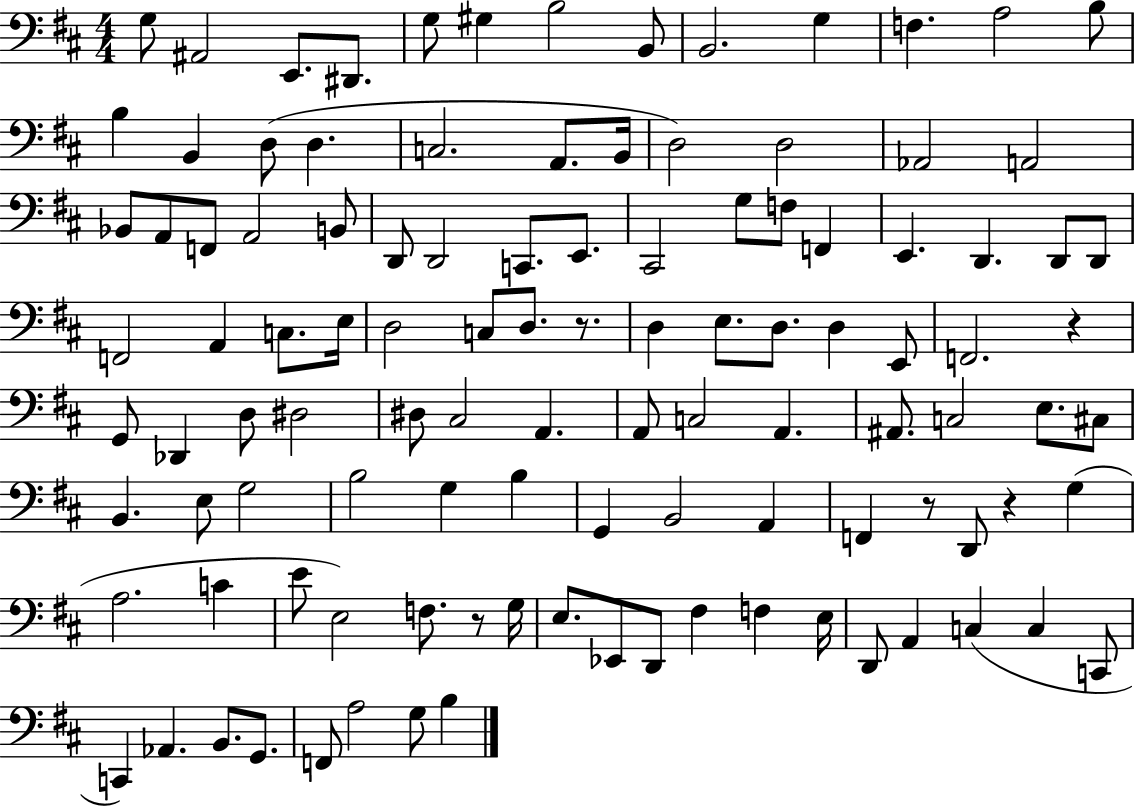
X:1
T:
M:4/4
L:1/8
K:D clef=bass
G, ^A,,4 E,,3/2 ^D,,3/2 | G, ^G,2 B,4 B,, | B,,6 G,2 | =F,3 A,4 B, |
B,2 B,,2 (D, D,3 | =C,6 A,,3/2 B,,/2 | D,4) D,4 | _A,,4 =A,,4 |
_B,, A,, =F,, A,,4 =B,, | D,, D,,4 =C,,3/2 E,,3/2 | C,,4 G, =F, =F,,2 | E,,3 D,,3 D,, D,, |
=F,,4 A,,2 =C,3/2 E,/2 | D,4 =C, D,3/2 z3/2 | D,2 E,3/2 D,3/2 D,2 E,, | =F,,6 z2 |
G,, _D,,2 =D, ^D,4 | ^D, C,4 A,,3 | A,, =C,4 A,,3 | ^A,,3/2 =C,4 E,3/2 ^C, |
B,,3 E, G,4 | B,4 G,2 B,2 | G,,2 B,,4 A,,2 | =F,,2 z D,, z2 (G,2 |
A,6 =C2 | E E,4) =F,3/2 z G,/2 | E,3/2 _E,, D,, F,2 =F,2 =E,/2 | D,, A,,2 (=C,2 =C,2 =C,, |
=C,,2) _A,,3 B,,3/2 G,,3/2 | =F,, A,4 G, B,2 |]